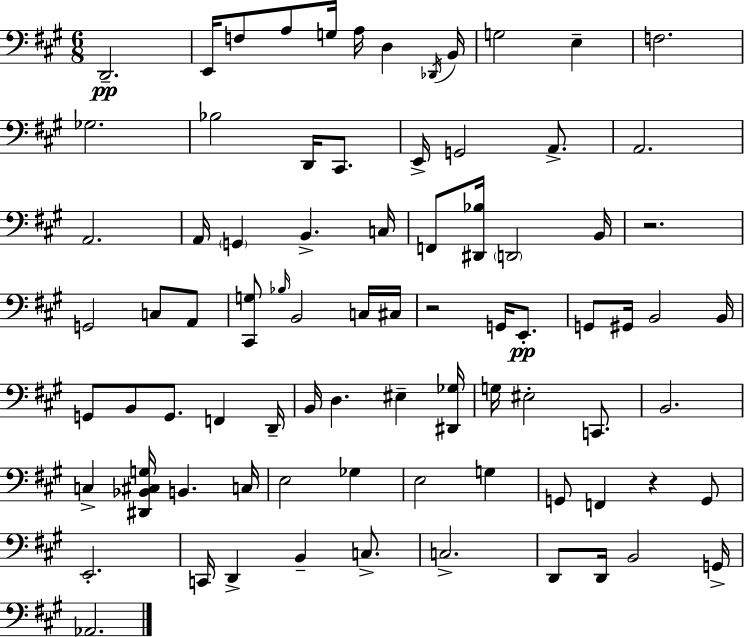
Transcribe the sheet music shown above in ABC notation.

X:1
T:
M:6/8
L:1/8
K:A clef=bass
!pp!!tenuto!D,,6 | E,,/2 =F, A, =G,/2 A,/2 D,2 {/_D,,/2} B,,/2 | =G,4 !tenuto!E,2 | =F,6 |
_G,6 | _B,4 D,,/2 C,,3/2 | !accent!E,,/2 =G,,4 !accent!A,,3/2 | A,,6 |
A,,6 | A,,/2 =G,,2 !accent!B,,3 =C,/2 | =F,, [^D,,_B,]/2 =D,,4 =B,,/2 | z6 |
=G,,4 =C, A,, | [C,,=G,] {_B,/2} =B,,4 =C,/2 ^C,/2 | z4 =G,,/2 !pp!.E,,3/2 | =G,, ^G,,/2 B,,4 B,,/2 |
=G,, B,, =G,,3/2 =F,,2 !tenuto!D,,/2 | B,,/2 D,3 !tenuto!^E,2 [^D,,_G,]/2 | =G,/2 .^E,4 =C,,3/2 | B,,6 |
!accent!=C,2 [^D,,_B,,^C,=G,]/2 =B,,3 =C,/2 | E,4 _G,2 | E,4 =G,2 | =G,, =F,,2 z2 =G,, |
.E,,6 | =C,,/2 !accent!D,,2 !tenuto!B,,2 !accent!=C,3/2 | !accent!=C,6 | D,, D,,/2 B,,4 !accent!=G,,/2 |
_A,,6 |]